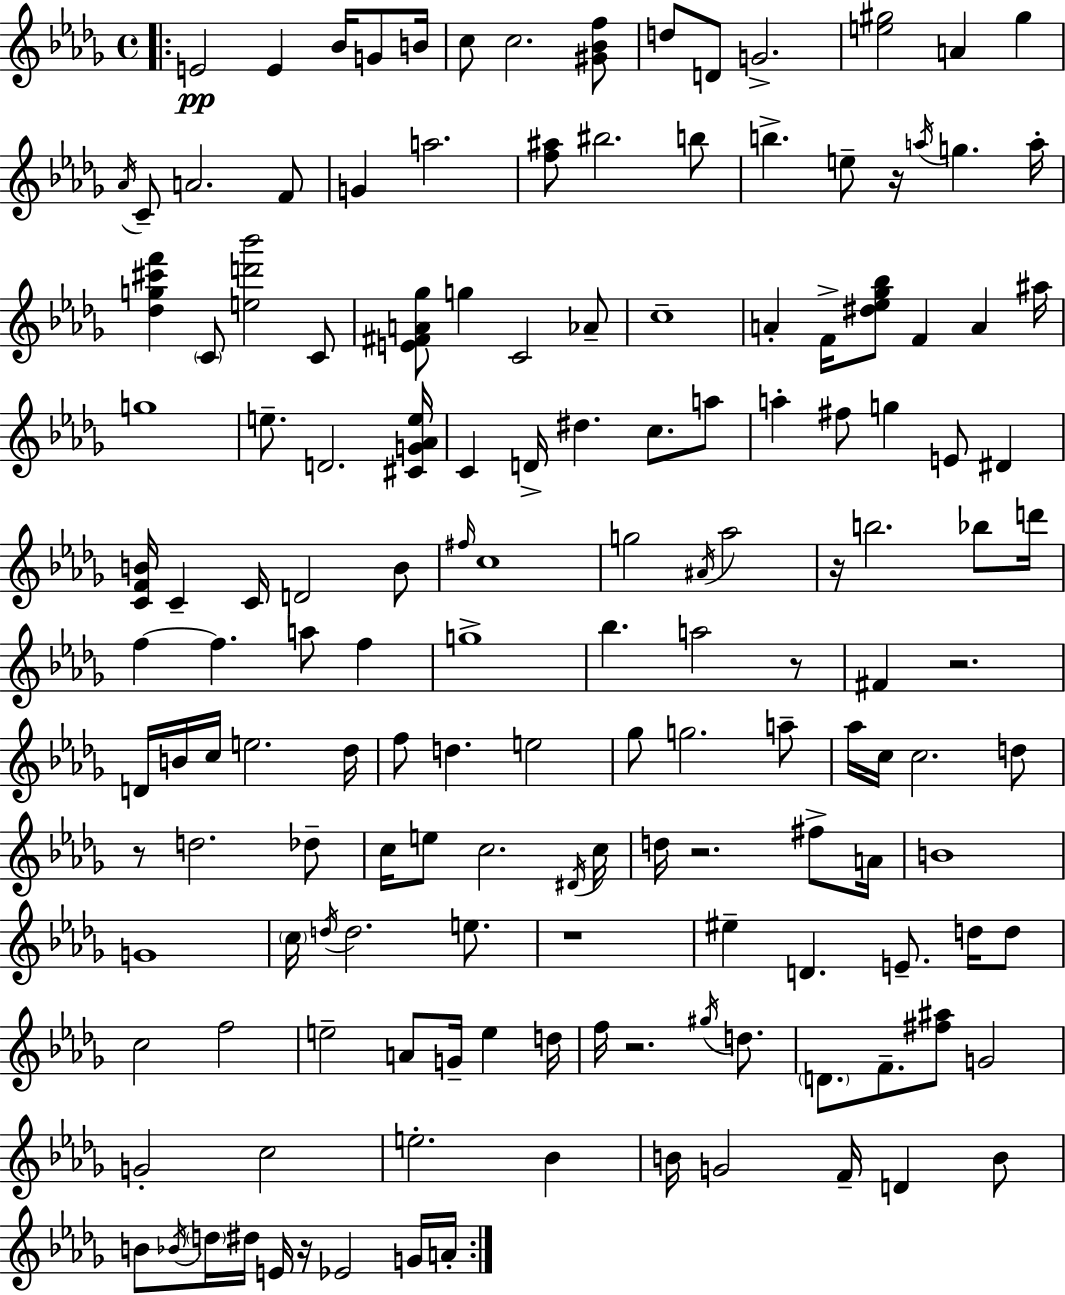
{
  \clef treble
  \time 4/4
  \defaultTimeSignature
  \key bes \minor
  \repeat volta 2 { \bar ".|:" e'2\pp e'4 bes'16 g'8 b'16 | c''8 c''2. <gis' bes' f''>8 | d''8 d'8 g'2.-> | <e'' gis''>2 a'4 gis''4 | \break \acciaccatura { aes'16 } c'8-- a'2. f'8 | g'4 a''2. | <f'' ais''>8 bis''2. b''8 | b''4.-> e''8-- r16 \acciaccatura { a''16 } g''4. a''16-. | \break <des'' g'' cis''' f'''>4 \parenthesize c'8 <e'' d''' bes'''>2 c'8 | <e' fis' a' ges''>8 g''4 c'2 aes'8-- | c''1-- | a'4-. f'16-> <dis'' ees'' ges'' bes''>8 f'4 a'4 ais''16 | \break g''1 | e''8.-- d'2. <cis' g' aes' e''>16 | c'4 d'16-> dis''4. c''8. a''8 | a''4-. fis''8 g''4 e'8 dis'4 | \break <c' f' b'>16 c'4-- c'16 d'2 b'8 | \grace { fis''16 } c''1 | g''2 \acciaccatura { ais'16 } aes''2 | r16 b''2. bes''8 d'''16 | \break f''4~ f''4. a''8 f''4 | g''1-> | bes''4. a''2 r8 | fis'4 r2. | \break d'16 b'16 c''16 e''2. des''16 | f''8 d''4. e''2 | ges''8 g''2. a''8-- | aes''16 c''16 c''2. d''8 | \break r8 d''2. des''8-- | c''16 e''8 c''2. \acciaccatura { dis'16 } c''16 | d''16 r2. fis''8-> a'16 | b'1 | \break g'1 | \parenthesize c''16 \acciaccatura { d''16 } d''2. e''8. | r1 | eis''4-- d'4. e'8.-- d''16 d''8 | \break c''2 f''2 | e''2-- a'8 g'16-- e''4 d''16 | f''16 r2. \acciaccatura { gis''16 } d''8. | \parenthesize d'8. f'8.-- <fis'' ais''>8 g'2 | \break g'2-. c''2 | e''2.-. bes'4 | b'16 g'2 f'16-- d'4 b'8 | b'8 \acciaccatura { bes'16 } \parenthesize d''16 dis''16 e'16 r16 ees'2 g'16 a'16-. | \break }
}